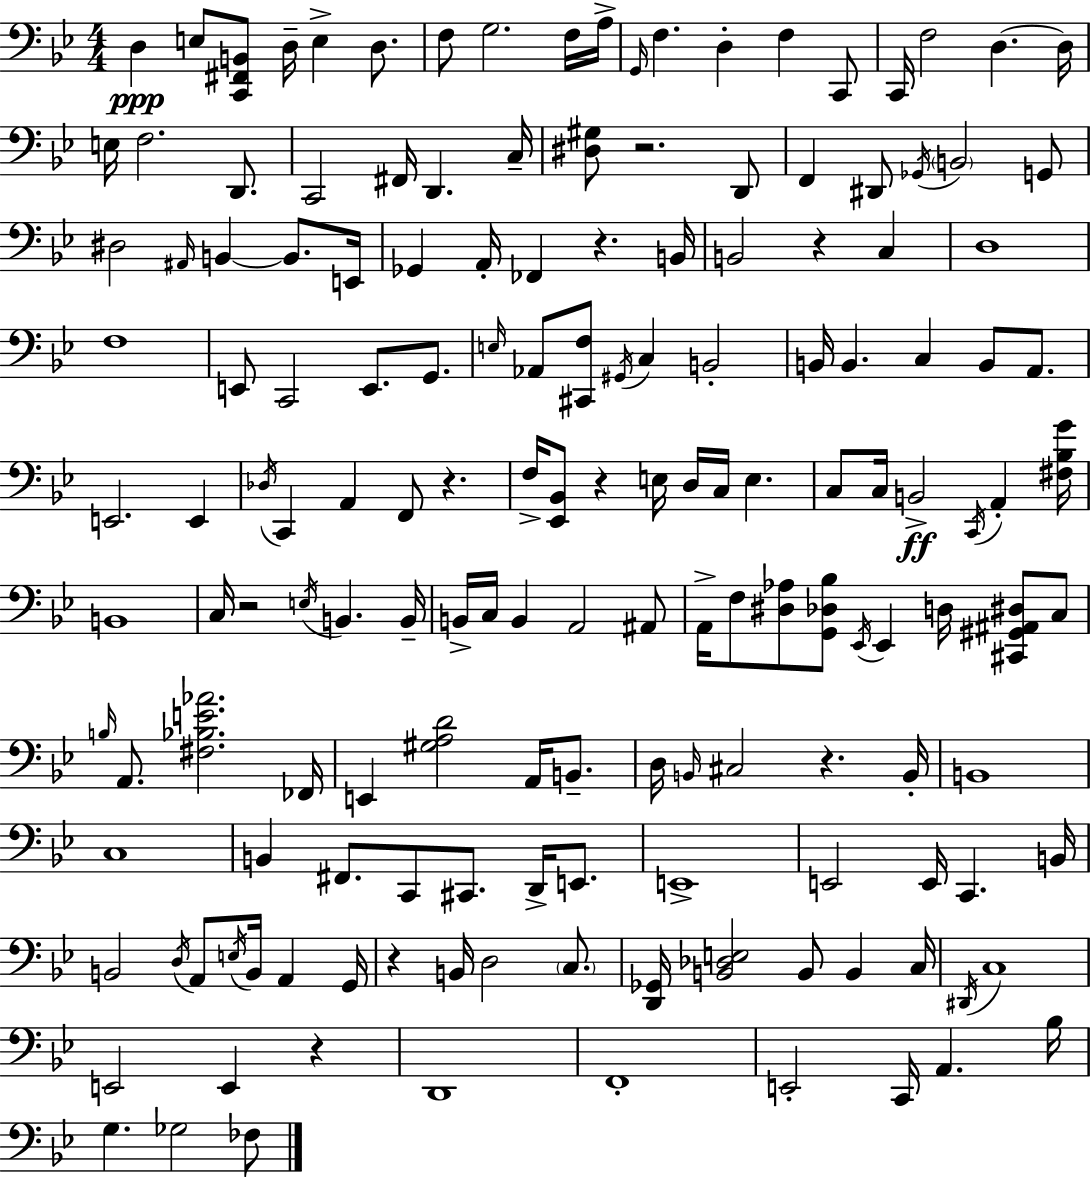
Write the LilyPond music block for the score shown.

{
  \clef bass
  \numericTimeSignature
  \time 4/4
  \key g \minor
  d4\ppp e8 <c, fis, b,>8 d16-- e4-> d8. | f8 g2. f16 a16-> | \grace { g,16 } f4. d4-. f4 c,8 | c,16 f2 d4.~ d16 | \break e16 f2. d,8. | c,2 fis,16 d,4. c16-- | <dis gis>8 r2. d,8 | f,4 dis,8 \acciaccatura { ges,16 } \parenthesize b,2 g,8 | \break dis2 \grace { ais,16 } b,4~ b,8. e,16 | ges,4 a,16-. fes,4 r4. b,16 | b,2 r4 c4 | d1 | \break f1 | e,8 c,2 e,8. g,8. | \grace { e16 } aes,8 <cis, f>8 \acciaccatura { gis,16 } c4 b,2-. | b,16 b,4. c4 b,8 a,8. | \break e,2. e,4 | \acciaccatura { des16 } c,4 a,4 f,8 r4. | f16-> <ees, bes,>8 r4 e16 d16 c16 e4. | c8 c16 b,2->\ff \acciaccatura { c,16 } a,4-. <fis bes g'>16 | \break b,1 | c16 r2 \acciaccatura { e16 } b,4. b,16-- | b,16-> c16 b,4 a,2 ais,8 | a,16-> f8 <dis aes>8 <g, des bes>8 \acciaccatura { ees,16 } ees,4 d16 <cis, gis, ais, dis>8 c8 | \break \grace { b16 } a,8. <fis bes e' aes'>2. fes,16 | e,4 <gis a d'>2 a,16 b,8.-- | d16 \grace { b,16 } cis2 r4. b,16-. | b,1 | \break c1 | b,4 fis,8. c,8 cis,8. d,16-> e,8. | e,1-> | e,2 e,16 c,4. b,16 | \break b,2 \acciaccatura { d16 } a,8 \acciaccatura { e16 } b,16 a,4 g,16 | r4 b,16 d2 \parenthesize c8. | <d, ges,>16 <b, des e>2 b,8 b,4 c16 | \acciaccatura { dis,16 } c1 | \break e,2 e,4 r4 | d,1 | f,1-. | e,2-. c,16 a,4. bes16 | \break g4. ges2 fes8 | \bar "|."
}